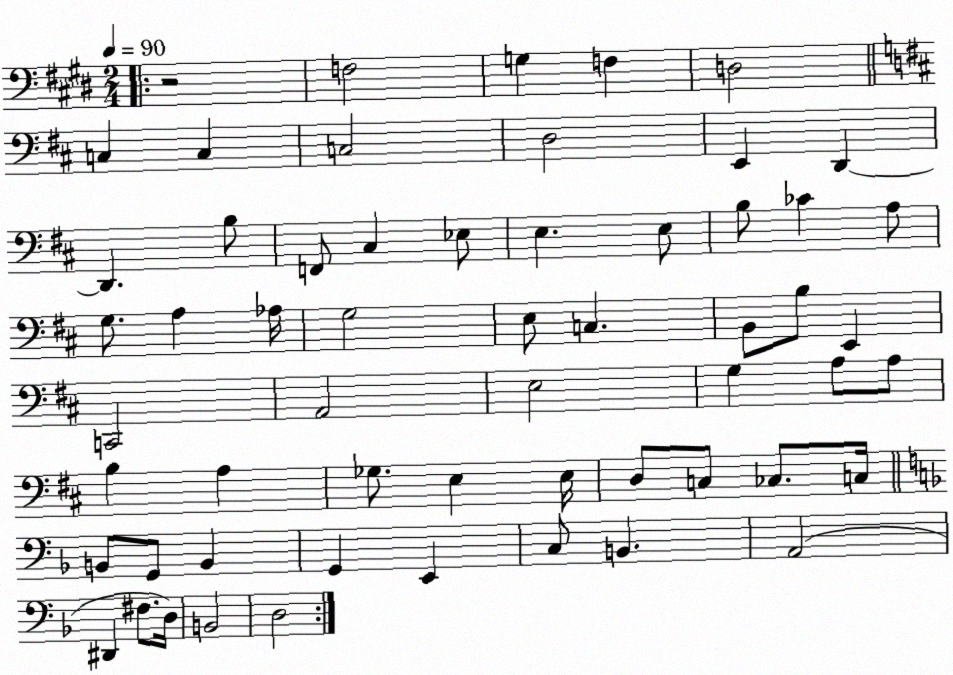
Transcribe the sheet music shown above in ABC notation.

X:1
T:
M:2/4
L:1/8
Q:1/4=90
K:E clef=bass
|: z4 | =F,4 | =G,2 =F,2 | =D,4 ||
K:D clef=bass
=C,2 =C,2 | =C,4 | D,4 | E,,2 D,,2- |
D,,3 B, | =F,, C,2 _E, | E,3 E, | B, _C2 A, |
G,3/2 A,2 _A,/2 | G,4 | E, =C,3 | B,, B, E,,2 |
=C,,4 | A,,4 | E,4 | G,2 A, A, |
B,2 A,2 | _G,3/2 E,2 E,/2 | D, =C, _C,3/2 =C,/2 ||
K:F clef=bass
=B,, G,, =B,,2 | G,,2 E,,2 | C, =B,,3 | (A,,4 |
^D,,2 ^F,3/2 =D,/2) | =B,,4 | D,4 :|